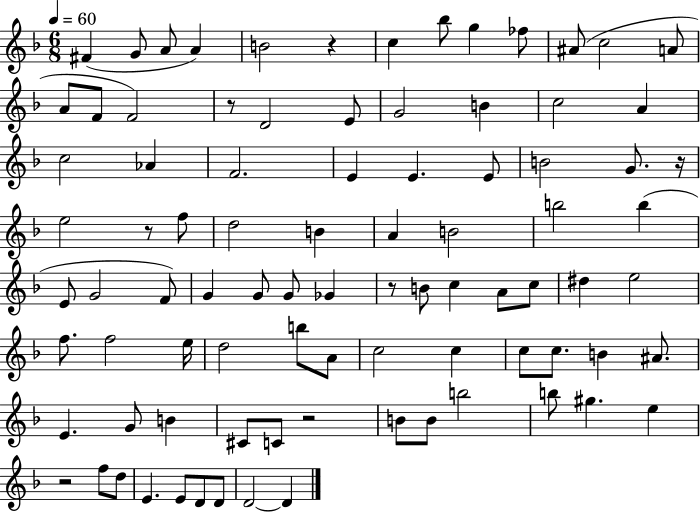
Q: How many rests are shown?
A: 7